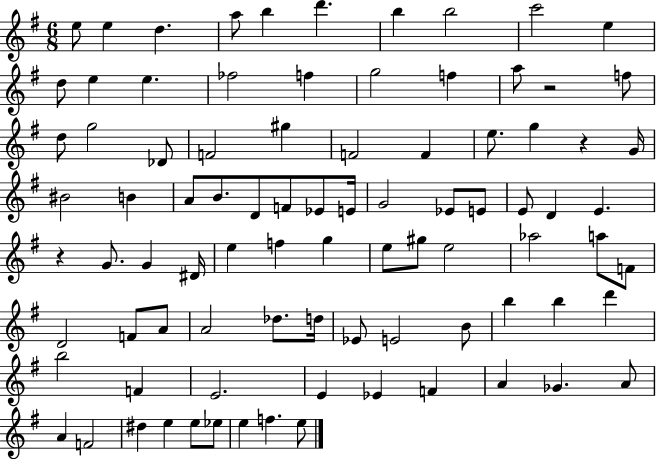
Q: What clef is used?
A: treble